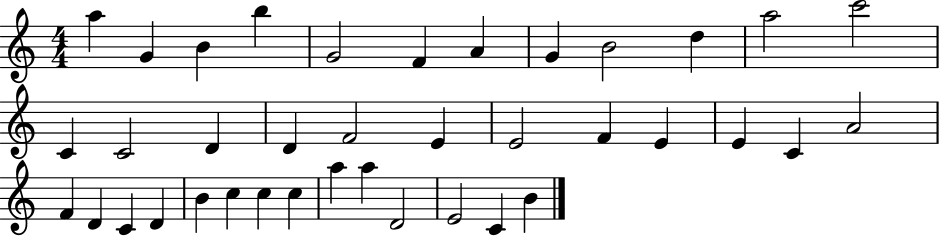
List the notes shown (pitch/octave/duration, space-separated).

A5/q G4/q B4/q B5/q G4/h F4/q A4/q G4/q B4/h D5/q A5/h C6/h C4/q C4/h D4/q D4/q F4/h E4/q E4/h F4/q E4/q E4/q C4/q A4/h F4/q D4/q C4/q D4/q B4/q C5/q C5/q C5/q A5/q A5/q D4/h E4/h C4/q B4/q